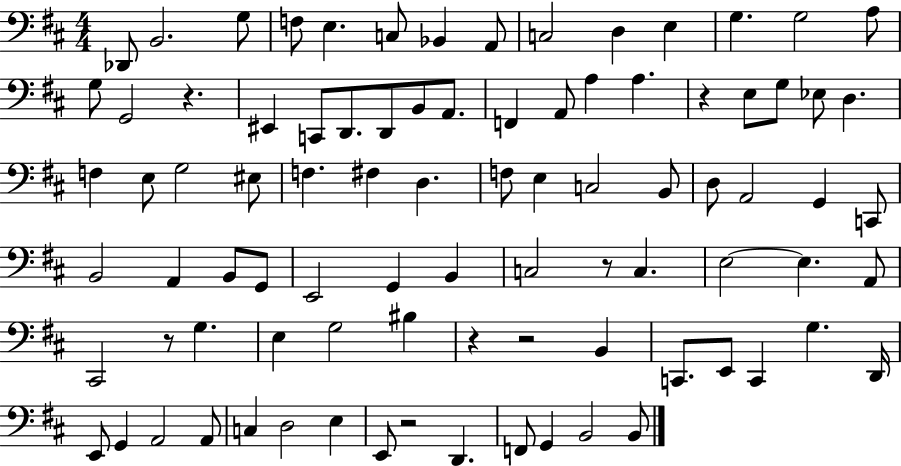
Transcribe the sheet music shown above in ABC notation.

X:1
T:
M:4/4
L:1/8
K:D clef=bass
_D,, B,,6 G, | =F, E,3 =C, _B,,2 A,, | =C,4 D,2 E,2 | G,3 G,4 A, |
G, G,,4 z3 | ^E,,2 =C,, D,,3/2 D,, B,, A,,3/2 | =F,,2 A,, A,2 A,3 | z2 E, G, _E, D,3 |
=F,2 E, G,4 ^E, | =F,3 ^F,2 D,3 | =F, E,2 =C,4 B,, | D, A,,4 G,,2 =C,, |
B,,4 A,,2 B,, G,, | E,,4 G,,2 B,,2 | =C,4 z =C,3 | E,4- E,3 A,, |
C,,4 z G,3 | E,2 G,4 ^B,2 | z2 z4 B,,2 | =C,,3/2 E,, =C,,2 G,3 D,,/2 |
E,, G,,2 A,,4 A,, | =C,2 D,4 E,2 | E,, z4 D,,3 | =F,, G,,2 B,,4 B,, |]